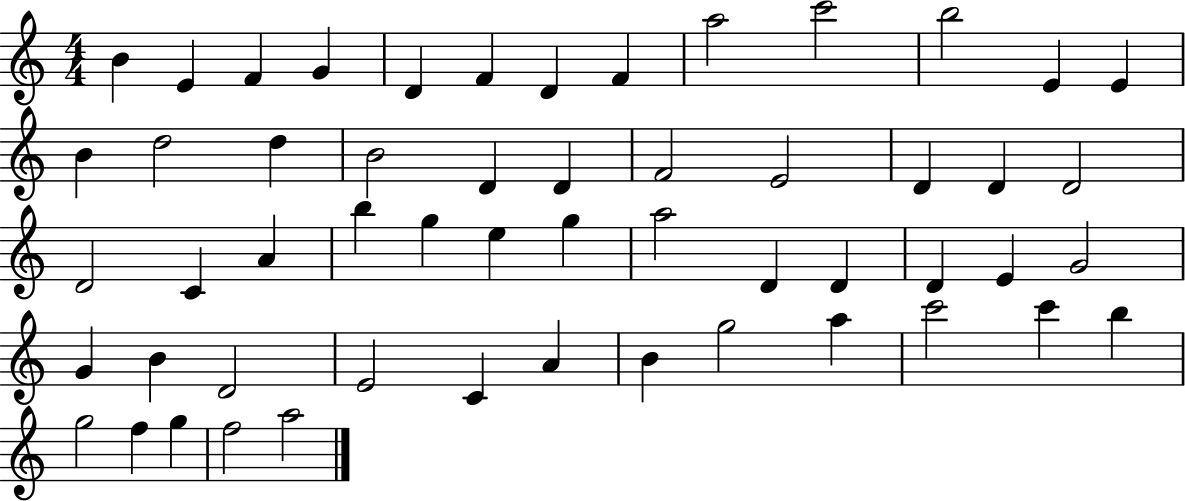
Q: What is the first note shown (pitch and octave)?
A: B4